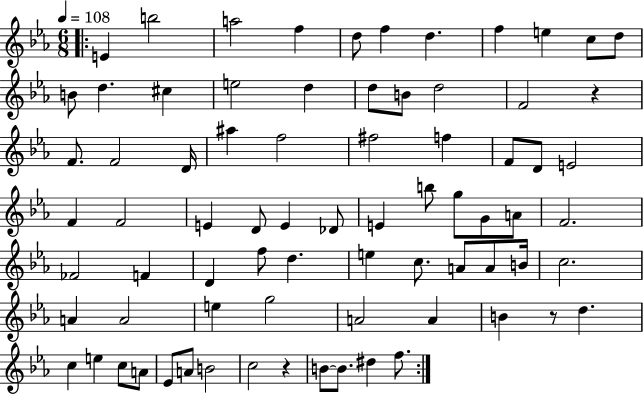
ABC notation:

X:1
T:
M:6/8
L:1/8
Q:1/4=108
K:Eb
|: =E2 =b4 | =a4 f2 | d f2 d3 | f2 =e2 c d |
=B d3 ^c2 | =e4 d2 | d =B d4 | F4 z2 |
F3/2 F4 D/2 | ^a2 f4 | ^f4 =f2 | F D =E4 |
F2 F4 | =E2 D =E2 _D | =E2 =b g G =A | F6 |
_F4 =F2 | D2 f d3 | =e2 c3/2 =A =A =B/2 | c6 |
=A2 =A4 | =e2 g4 | =A4 =A2 | =B2 z d3 |
c2 =e2 c =A | E =A =B4 | c4 z2 | =B- =B3/2 ^d2 f3/2 :|